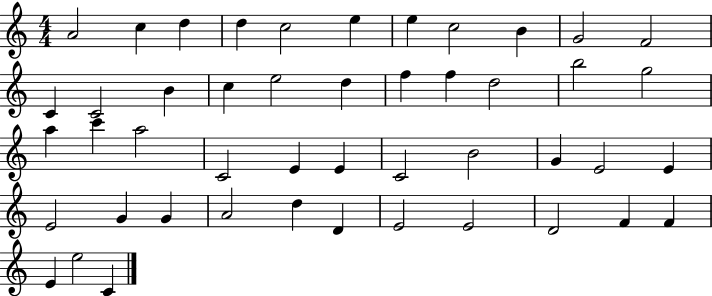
A4/h C5/q D5/q D5/q C5/h E5/q E5/q C5/h B4/q G4/h F4/h C4/q C4/h B4/q C5/q E5/h D5/q F5/q F5/q D5/h B5/h G5/h A5/q C6/q A5/h C4/h E4/q E4/q C4/h B4/h G4/q E4/h E4/q E4/h G4/q G4/q A4/h D5/q D4/q E4/h E4/h D4/h F4/q F4/q E4/q E5/h C4/q